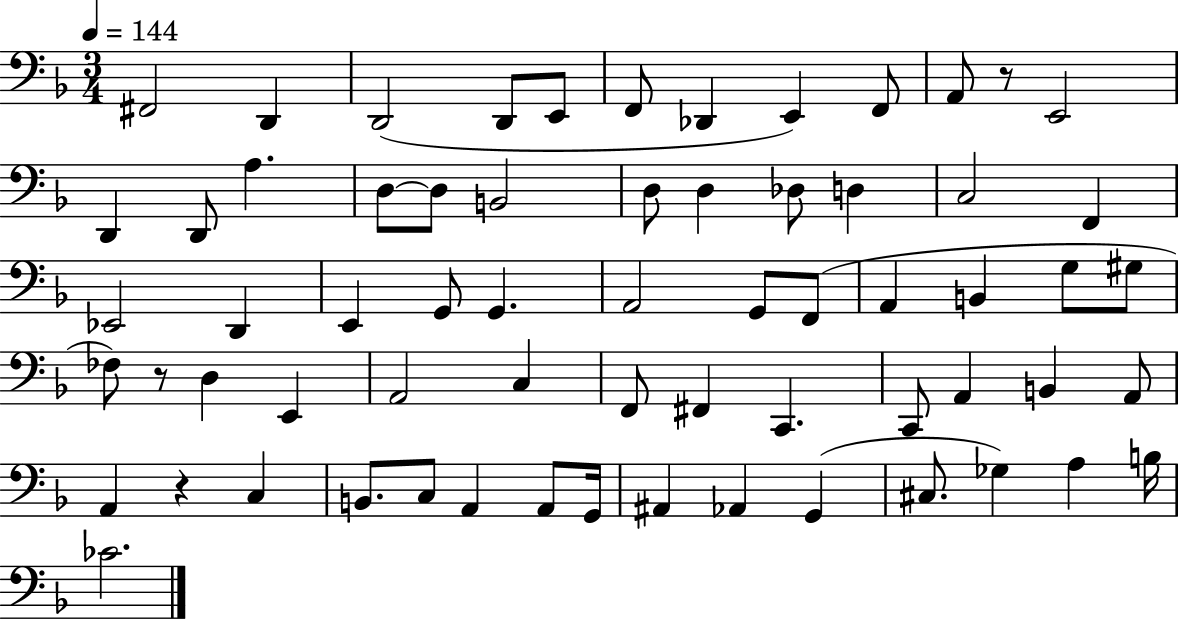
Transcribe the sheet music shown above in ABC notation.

X:1
T:
M:3/4
L:1/8
Q:1/4=144
K:F clef=bass
^F,,4 D,,2 | (D,,4 D,, E,, | F,, _D,,2 E,,2) F,, | A,, z E,,4 |
D,,2 D,, A,3 | D,- D, =B,,4 | D, D,2 _D, =D,2 | C,4 F,,2 |
_E,,4 D,,2 | E,,2 G,, G,,3 | A,,4 G,, (F,, | A,,2 =B,,2 G, ^G, |
_F,) z D,2 E,,2 | A,,4 C,2 | F,, ^F,,2 C,,3 | C,, A,,2 =B,,2 A,, |
A,,2 z2 C,2 | =B,,3/2 C, A,,2 A,, G,,/2 | ^A,,2 _A,,2 (G,,2 | ^C,3/2 _G,2) A,2 =B,/2 |
_C6 |]